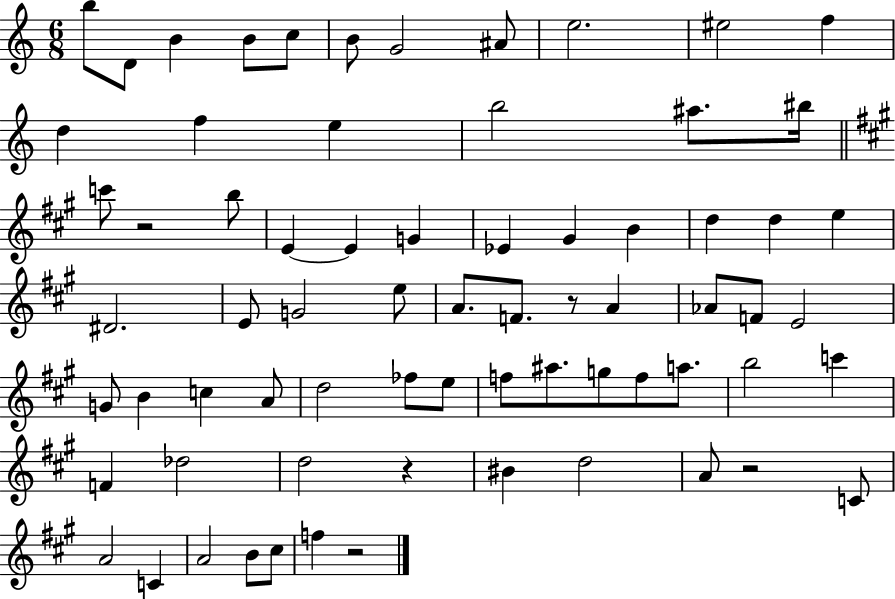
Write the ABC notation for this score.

X:1
T:
M:6/8
L:1/8
K:C
b D B2 B c | B G4 ^A | e6 | ^e4 f2 |
d2 f2 e2 | b4 ^a3/2 ^b/2 ||
K:A
=c' z4 b | E2- E2 =G2 | _E2 G2 B2 | d2 d2 e2 |
^D6 | E =G4 e | A3/2 =F3/2 z A2 | _A =F E4 |
=G B2 =c2 A | d4 _f e | =f ^a3/2 =g =f =a3/2 | b4 =c'2 |
=F2 _d4 | d4 z2 | ^B2 d4 | A z4 =C |
A4 =C2 | A4 B c | =f2 z4 |]